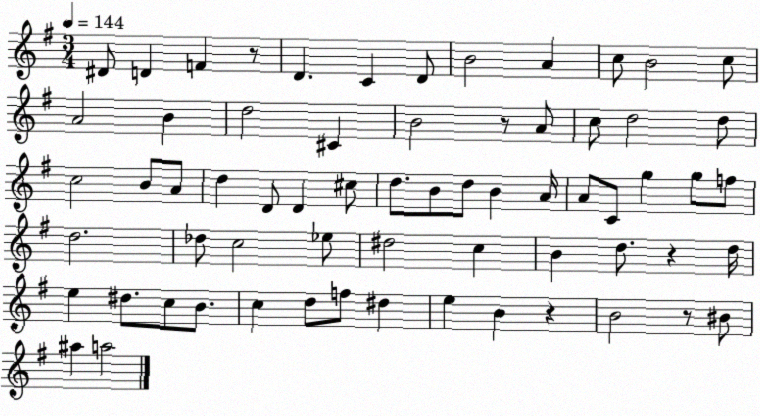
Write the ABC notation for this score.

X:1
T:
M:3/4
L:1/8
Q:1/4=144
K:G
^D =D2 =F2 z | D3 C2 D | B4 A2 | c B4 c |
A4 B2 | d4 ^C2 | B4 z A | c d4 d |
c4 B A | d2 D D2 ^c | d3/2 B d B2 A/2 | A C g2 g =f |
d6 | _d c4 _e | ^d4 c2 | B2 d3/2 z2 d/2 |
e2 ^d3/2 c B3/2 | c2 d =f ^d2 | e2 B2 z2 | B4 z ^B |
^a2 =a4 |]